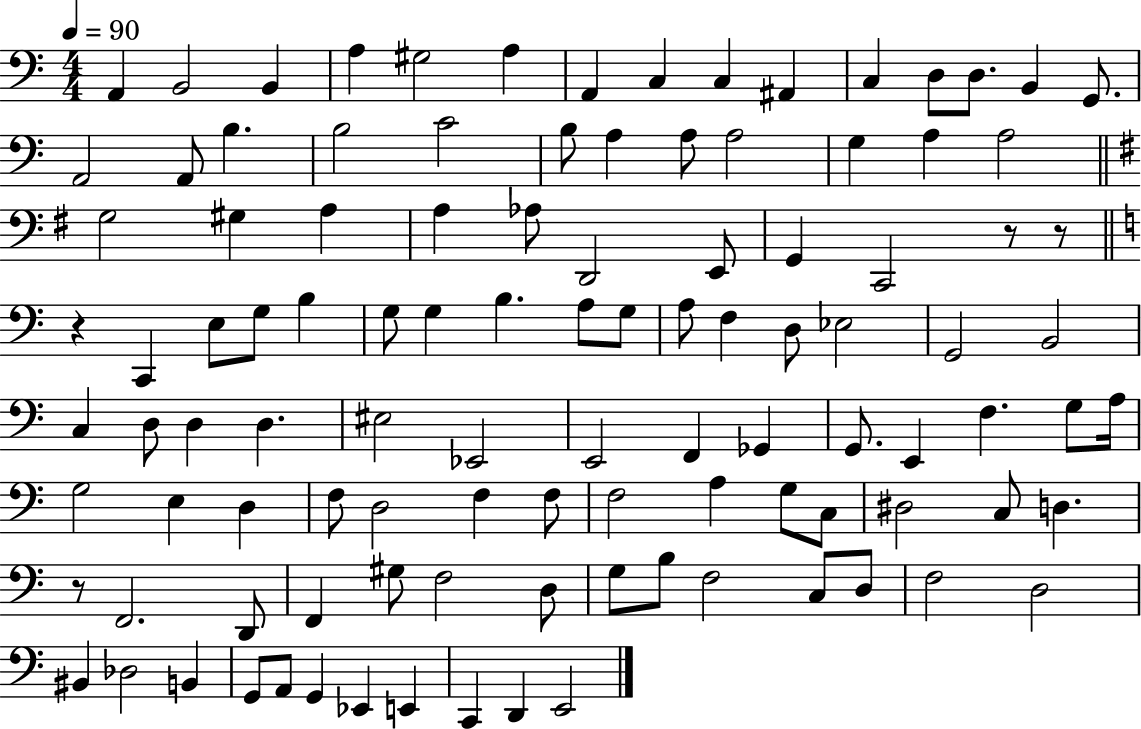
X:1
T:
M:4/4
L:1/8
Q:1/4=90
K:C clef=bass
A,,2 B,,4 B,,2 | A,2 ^G,4 A,2 | A,,2 C,2 C,2 ^A,,2 | C,2 D, D,3/2 B,,2 G,,3/2 |
A,,4 A,, B,3 | B,4 C4 | B, A,2 A, A,4 | G,2 A,2 A,4 ||
K:Em clef=bass
G,4 ^G,2 A,2 | A,2 _A, D,,4 E,, | G,,2 C,,4 z z ||
K:C clef=bass
z2 C,,2 E, G, B,2 | G, G,2 B,3 A, G, | A, F,2 D, _E,4 | G,,4 B,,4 |
C,2 D, D,2 D,3 | ^E,4 _E,,4 | E,,4 F,,2 _G,,2 | G,,3/2 E,,2 F,3 G, A,/2 |
G,4 E,2 D,2 | F, D,4 F,2 F, | F,4 A,2 G, C, | ^D,4 C, =D,3 |
z F,,6 D,, | F,,2 ^G, F,4 D, | G, B, F,4 C, D, | F,4 D,4 |
^B,,2 _D,4 =B,,2 | G,, A,, G,,2 _E,,2 =E,,2 | C,,2 D,,2 E,,4 |]